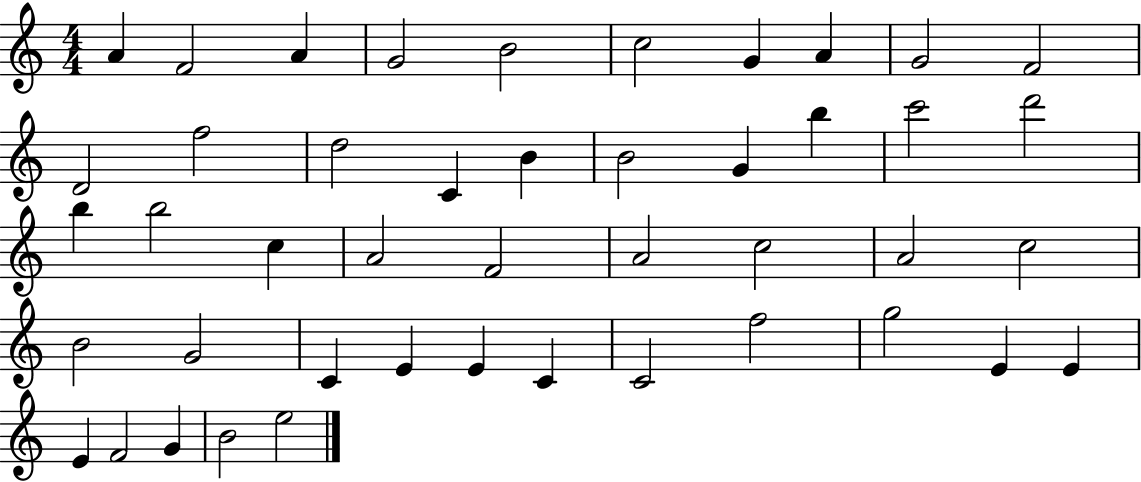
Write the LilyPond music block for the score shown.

{
  \clef treble
  \numericTimeSignature
  \time 4/4
  \key c \major
  a'4 f'2 a'4 | g'2 b'2 | c''2 g'4 a'4 | g'2 f'2 | \break d'2 f''2 | d''2 c'4 b'4 | b'2 g'4 b''4 | c'''2 d'''2 | \break b''4 b''2 c''4 | a'2 f'2 | a'2 c''2 | a'2 c''2 | \break b'2 g'2 | c'4 e'4 e'4 c'4 | c'2 f''2 | g''2 e'4 e'4 | \break e'4 f'2 g'4 | b'2 e''2 | \bar "|."
}